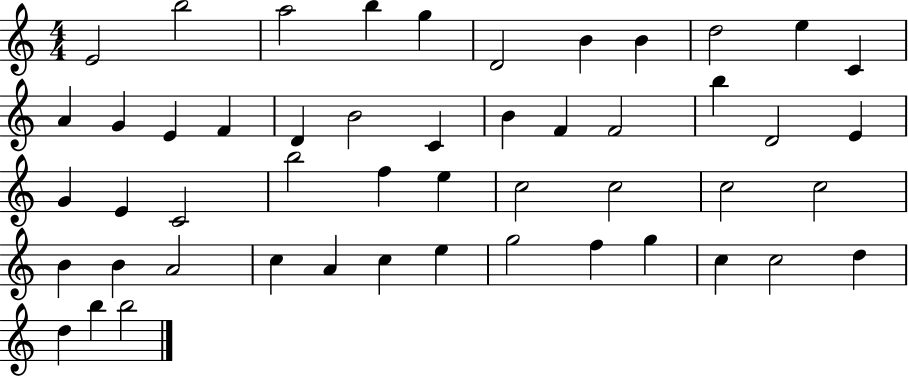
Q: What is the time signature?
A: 4/4